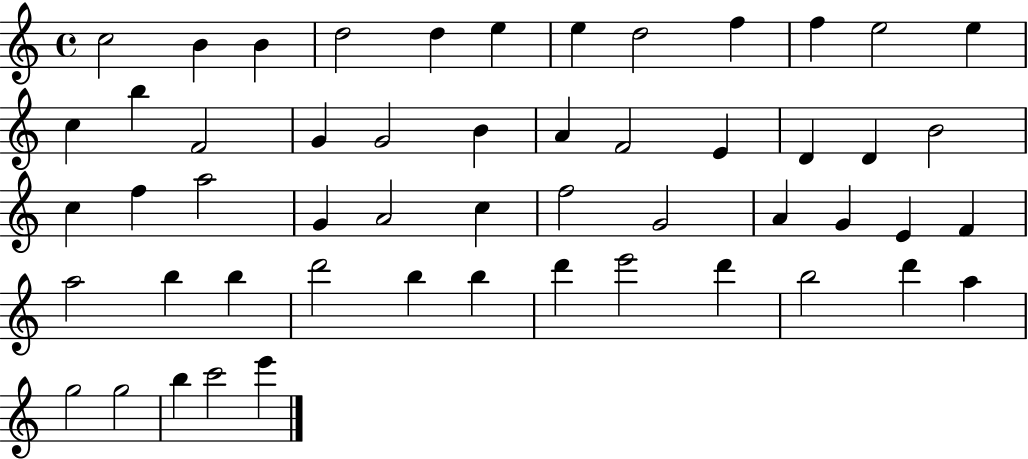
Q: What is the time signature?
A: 4/4